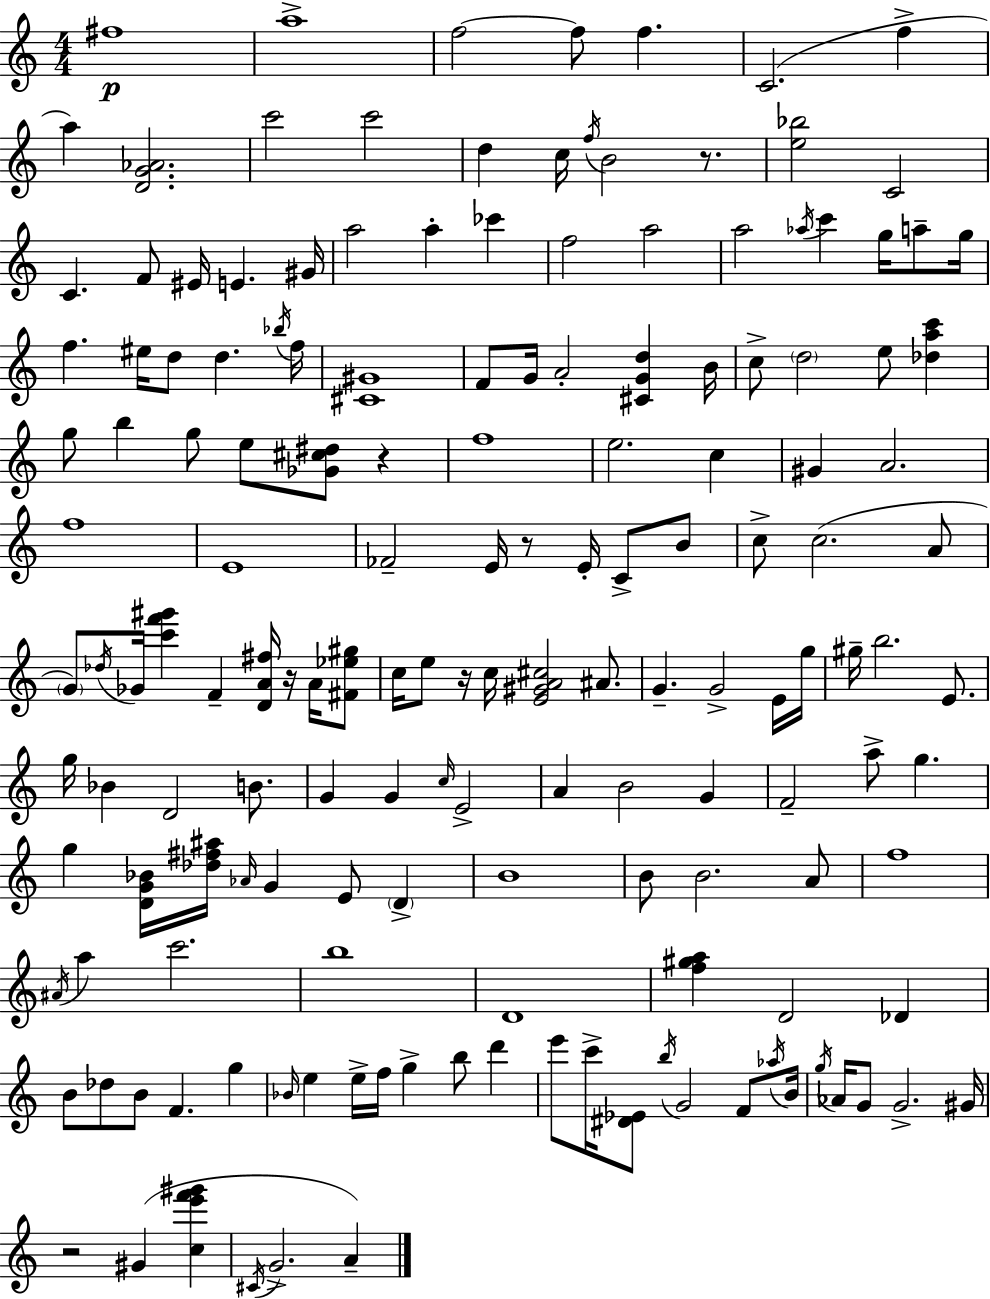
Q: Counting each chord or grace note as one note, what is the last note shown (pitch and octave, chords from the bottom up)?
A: A4